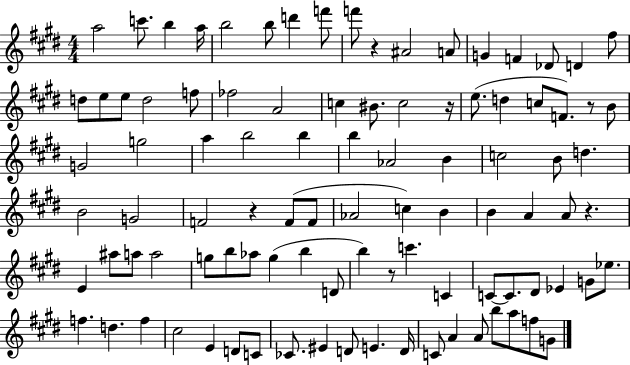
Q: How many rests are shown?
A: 6